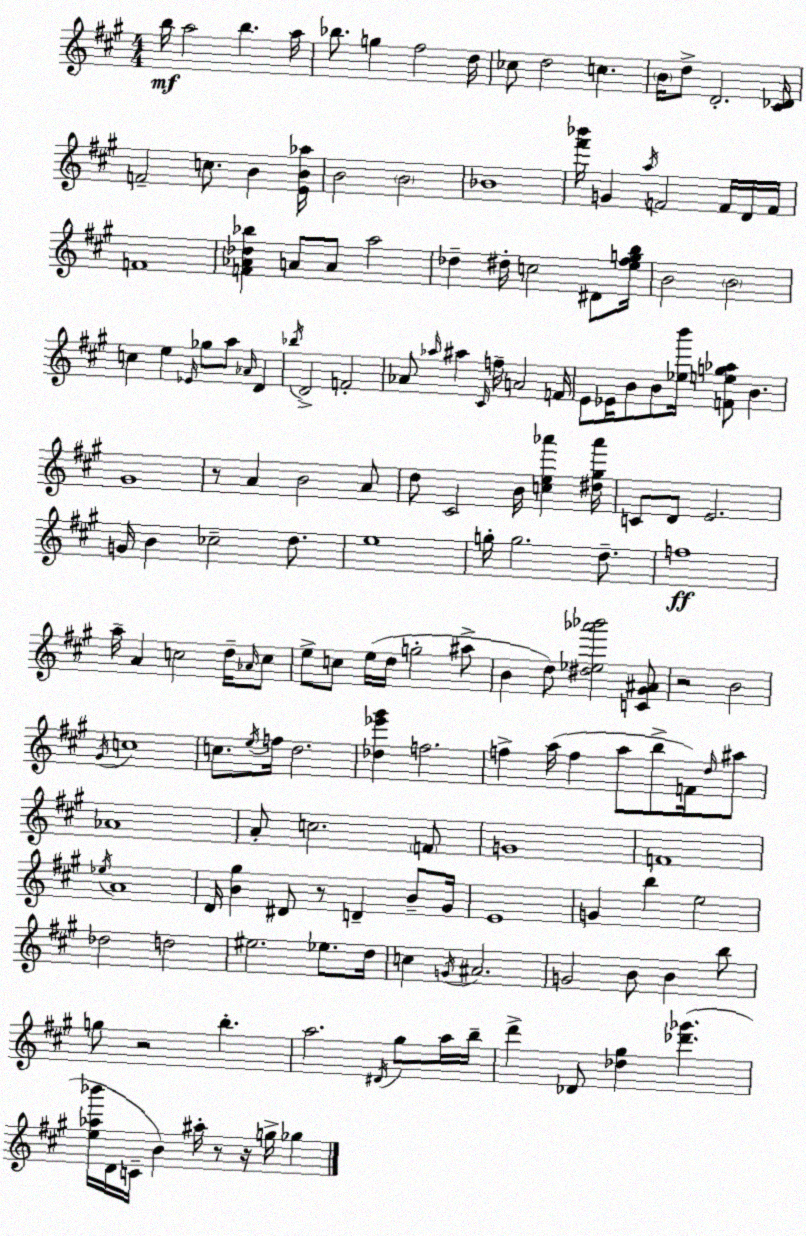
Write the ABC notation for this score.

X:1
T:
M:4/4
L:1/8
K:A
!mf!b/2 a4 b3 a/2 | _b3/2 =g2 f4 d/2 | _c d4 =c3 | B/2 !accent!d .D6 [C_D]/2 |
!tenuto!=F4 =c3/2 B2 [EB_a]/2 | B4 B4 | _B8 | [f'_b']/2 =G2 {/a/2} =F4 =F/2 D/2 =F/2 |
=F8 | [=F_A_d_b]2 =A =A =a4 | !tenuto!_d2 .^d/2 =c4 ^D [ef=gb]/2 | B4 B4 |
=c2 e2 {_E/2} _g a {_A/2} D2 | {/_b/2} !accent!D4 .=F4 | _A {_a/2} ^a2 {C/2} !tenuto!=f/2 =A4 =F/2 | E _E/2 B B [_eb']/2 [=F=e=g_a] B3 |
G8 | z A2 B4 A | d C4 B/2 [=ce_a']2 [^dg_a']/2 | =C D E6 |
=G/2 B2 !tenuto!_c4 d3/2 | e8 | .=g/2 =g6 !tenuto!d3/2 | !ff!=f8 |
!tenuto!a/2 A2 =c4 !tenuto!d/2 {_A/2} =c | !accent!e =c (e/2 d/2 .=g4 !accent!^a | B2 d) [^d_e_a'_b']4 [=CG^A] | z4 B4 |
{/G/2} =c8 | =c3/2 {/e/2} =f/2 d6 | [_d_e'g']2 =f6 | !accent!=f2 (a/2 =f2 a !accent!b =F/2) {d/2} ^a |
_A8 | .A =c6 =F | =G8 | =F8 |
{/_e/2} A8 | D/2 [Bg]2 ^D z !tenuto!=D2 !tenuto!B G/2 | E8 | =G2 b2 e4 |
_d4 =d4 | ^e6 _e3/2 d/2 | =c2 {/=G/2} ^A6 | =G4 B B2 b |
=g z4 .b3 | a6 {/^D/2} g a/2 !tenuto!b/2 | !accent!d'2 _D [_dg]2 ([_d'_g']3 | [e_a_b']/2 D/2 !tenuto!=C/2 =B2) .^a/2 z z/2 !accent!=g/2 _g2 |]